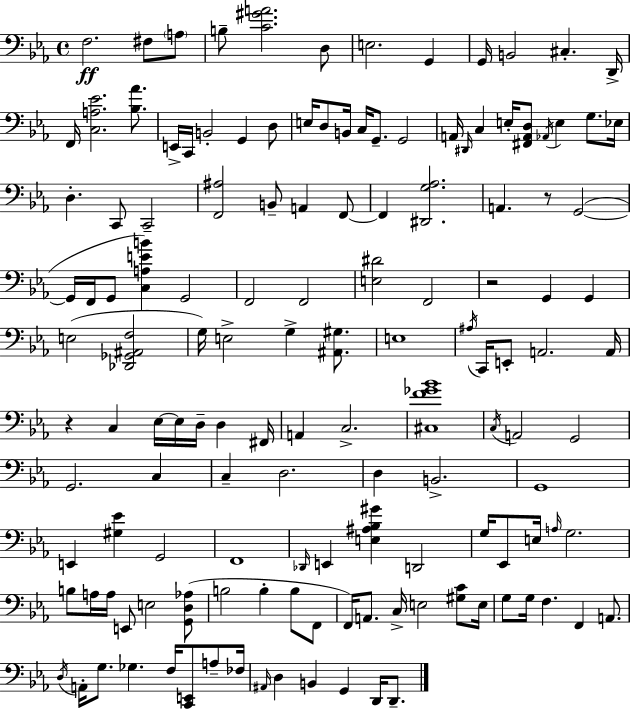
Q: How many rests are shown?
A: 3